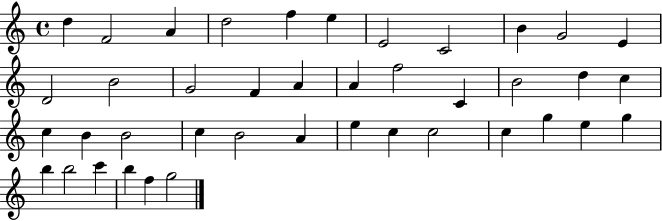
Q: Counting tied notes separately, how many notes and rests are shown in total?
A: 41